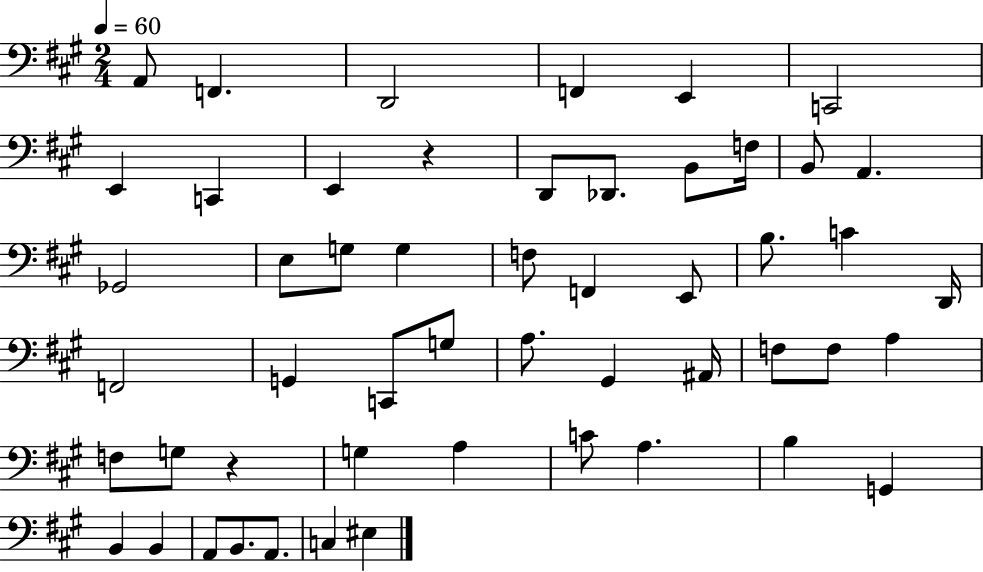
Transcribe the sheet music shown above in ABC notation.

X:1
T:
M:2/4
L:1/8
Q:1/4=60
K:A clef=bass
A,, =F,,3 | D,,4 | =F,,2 E,,2 | =C,,4 |
E,,2 =C,,2 | E,,2 z2 | D,, _D,,3/2 B,, =F,/2 | B,, A,,3 |
_G,,4 | E, =G, =G,2 | =F, =F,,2 E,, | B,3/2 =C2 D,,/2 |
=F,,4 | =G,,2 =C,, =G, | A,3/2 G,,2 ^A,,/2 | =F, =F, A,2 |
=F, =G, z2 | =G,2 A,2 | =C A,3 | B,2 =G,,2 |
B,,2 B,,2 | A,, B,,3/2 A,,3/2 | =C,2 ^E,2 |]